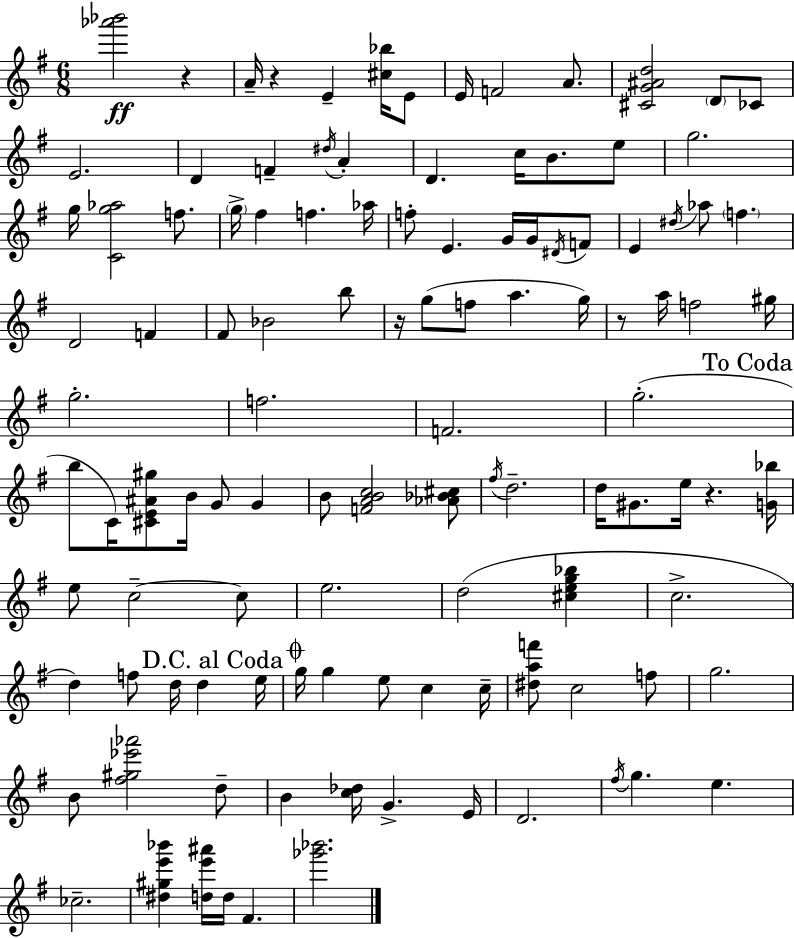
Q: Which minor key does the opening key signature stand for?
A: E minor